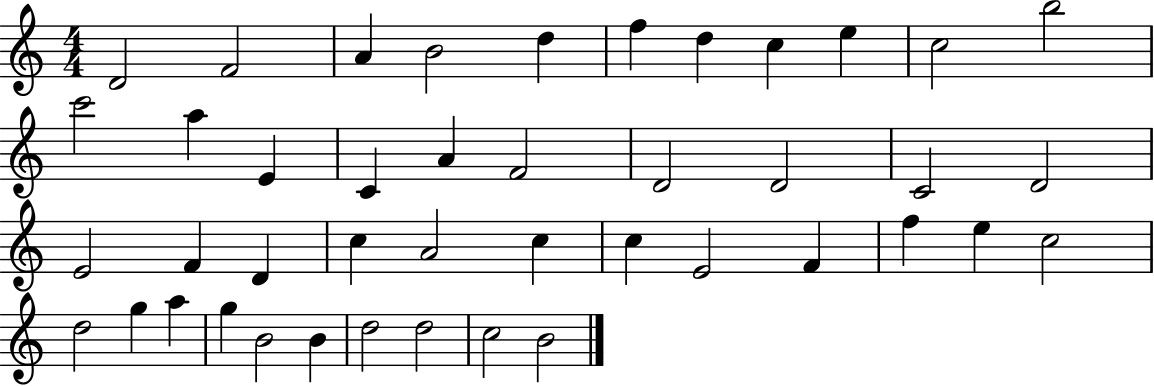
{
  \clef treble
  \numericTimeSignature
  \time 4/4
  \key c \major
  d'2 f'2 | a'4 b'2 d''4 | f''4 d''4 c''4 e''4 | c''2 b''2 | \break c'''2 a''4 e'4 | c'4 a'4 f'2 | d'2 d'2 | c'2 d'2 | \break e'2 f'4 d'4 | c''4 a'2 c''4 | c''4 e'2 f'4 | f''4 e''4 c''2 | \break d''2 g''4 a''4 | g''4 b'2 b'4 | d''2 d''2 | c''2 b'2 | \break \bar "|."
}